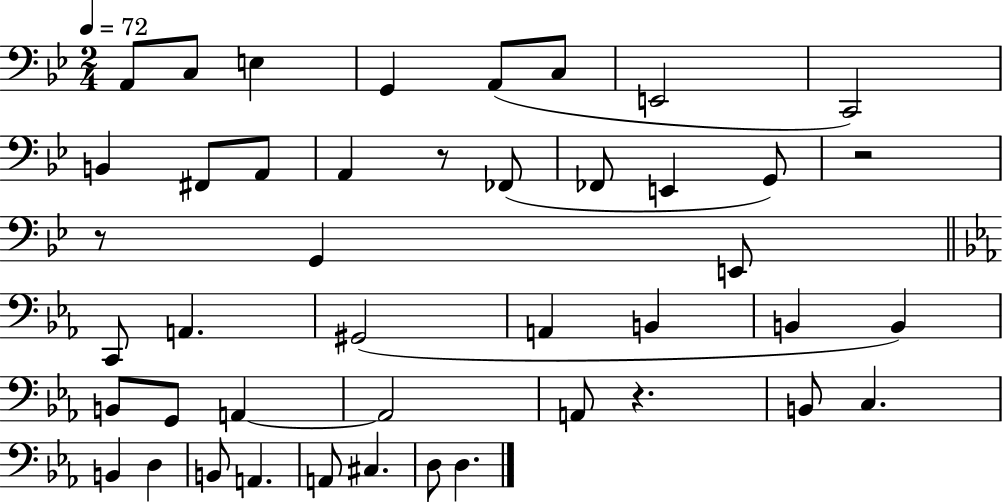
{
  \clef bass
  \numericTimeSignature
  \time 2/4
  \key bes \major
  \tempo 4 = 72
  a,8 c8 e4 | g,4 a,8( c8 | e,2 | c,2) | \break b,4 fis,8 a,8 | a,4 r8 fes,8( | fes,8 e,4 g,8) | r2 | \break r8 g,4 e,8 | \bar "||" \break \key ees \major c,8 a,4. | gis,2( | a,4 b,4 | b,4 b,4) | \break b,8 g,8 a,4~ | a,2 | a,8 r4. | b,8 c4. | \break b,4 d4 | b,8 a,4. | a,8 cis4. | d8 d4. | \break \bar "|."
}